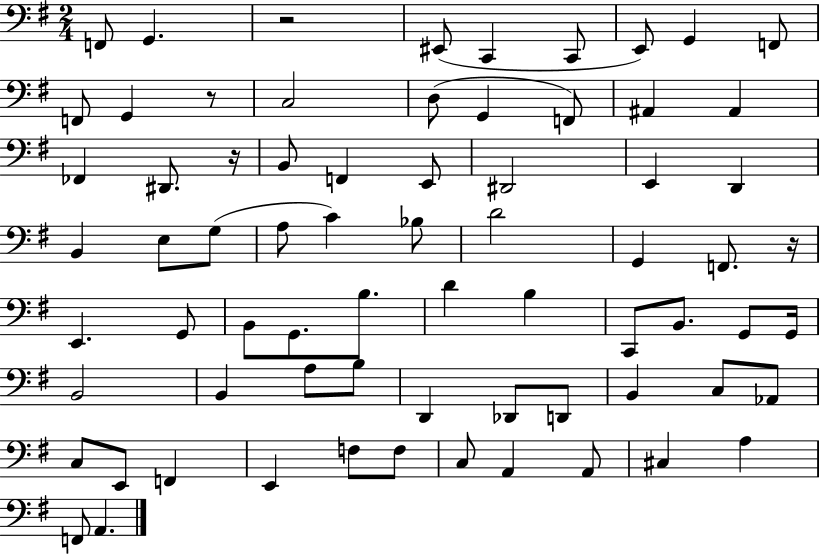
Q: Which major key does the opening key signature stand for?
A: G major